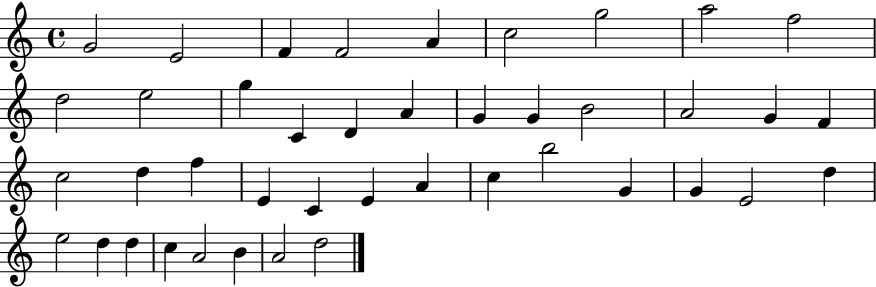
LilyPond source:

{
  \clef treble
  \time 4/4
  \defaultTimeSignature
  \key c \major
  g'2 e'2 | f'4 f'2 a'4 | c''2 g''2 | a''2 f''2 | \break d''2 e''2 | g''4 c'4 d'4 a'4 | g'4 g'4 b'2 | a'2 g'4 f'4 | \break c''2 d''4 f''4 | e'4 c'4 e'4 a'4 | c''4 b''2 g'4 | g'4 e'2 d''4 | \break e''2 d''4 d''4 | c''4 a'2 b'4 | a'2 d''2 | \bar "|."
}